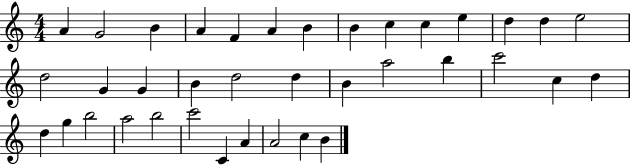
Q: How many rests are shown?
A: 0